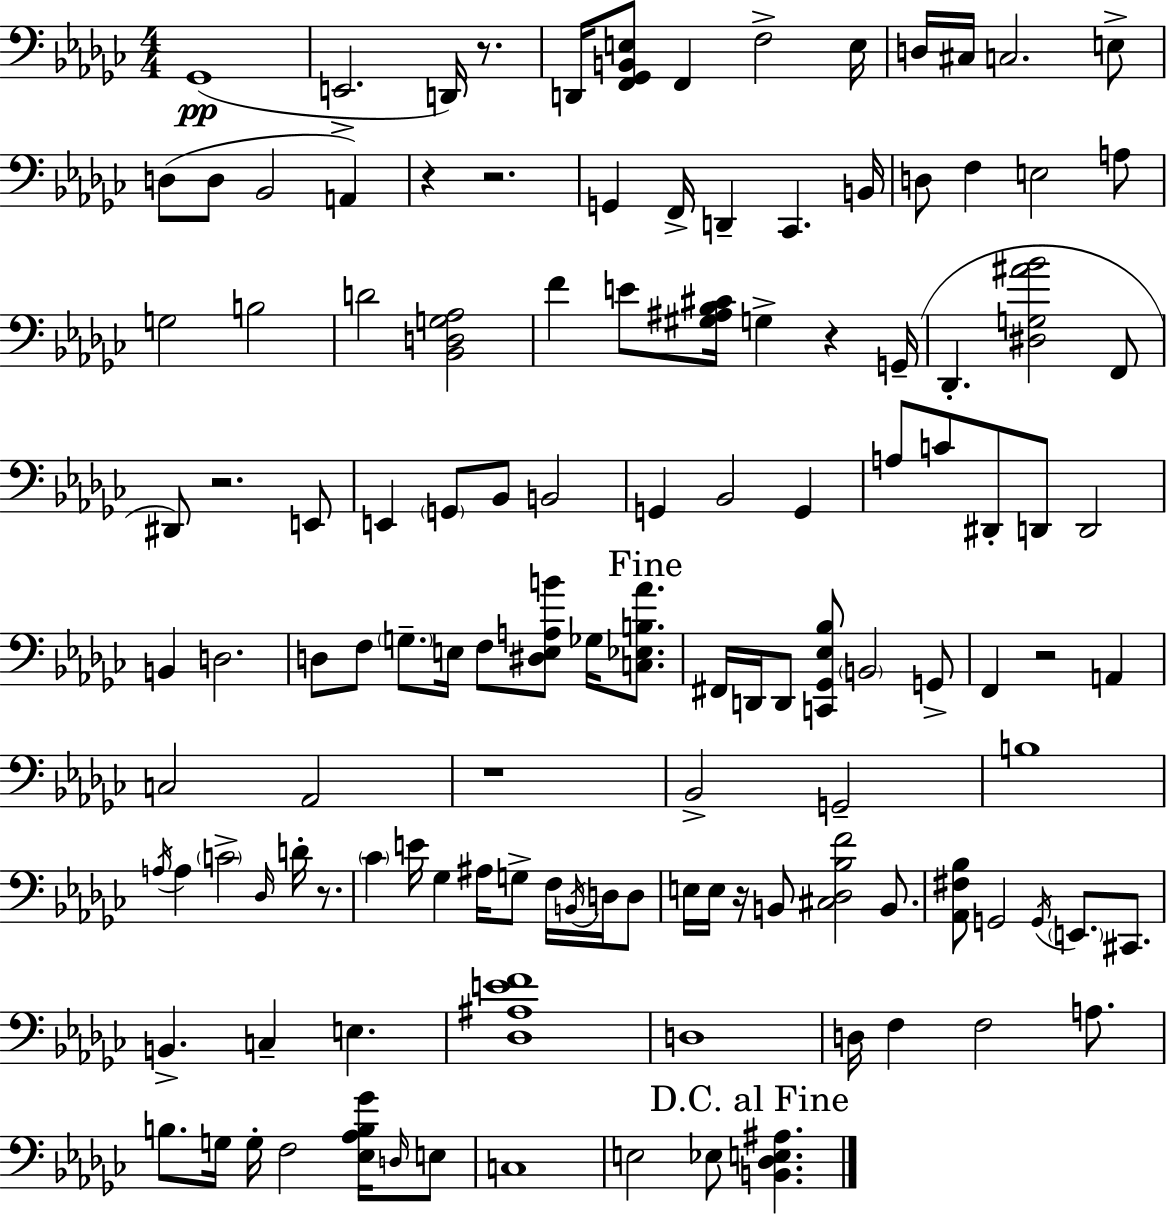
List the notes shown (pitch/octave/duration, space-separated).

Gb2/w E2/h. D2/s R/e. D2/s [F2,Gb2,B2,E3]/e F2/q F3/h E3/s D3/s C#3/s C3/h. E3/e D3/e D3/e Bb2/h A2/q R/q R/h. G2/q F2/s D2/q Cb2/q. B2/s D3/e F3/q E3/h A3/e G3/h B3/h D4/h [Bb2,D3,G3,Ab3]/h F4/q E4/e [G#3,A#3,Bb3,C#4]/s G3/q R/q G2/s Db2/q. [D#3,G3,A#4,Bb4]/h F2/e D#2/e R/h. E2/e E2/q G2/e Bb2/e B2/h G2/q Bb2/h G2/q A3/e C4/e D#2/e D2/e D2/h B2/q D3/h. D3/e F3/e G3/e. E3/s F3/e [D#3,E3,A3,B4]/e Gb3/s [C3,Eb3,B3,Ab4]/e. F#2/s D2/s D2/e [C2,Gb2,Eb3,Bb3]/e B2/h G2/e F2/q R/h A2/q C3/h Ab2/h R/w Bb2/h G2/h B3/w {A3/s} A3/q C4/h {Db3/s} D4/s R/e. Cb4/q E4/s Gb3/q A#3/s G3/e F3/s {B2/s} D3/s D3/e E3/s E3/s R/s B2/e [C#3,Db3,Bb3,F4]/h B2/e. [Ab2,F#3,Bb3]/e G2/h {G2/s} E2/e. C#2/e. B2/q. C3/q E3/q. [Db3,A#3,E4,F4]/w D3/w D3/s F3/q F3/h A3/e. B3/e. G3/s G3/s F3/h [Eb3,Ab3,B3,Gb4]/s {D3/s} E3/e C3/w E3/h Eb3/e [B2,Db3,E3,A#3]/q.